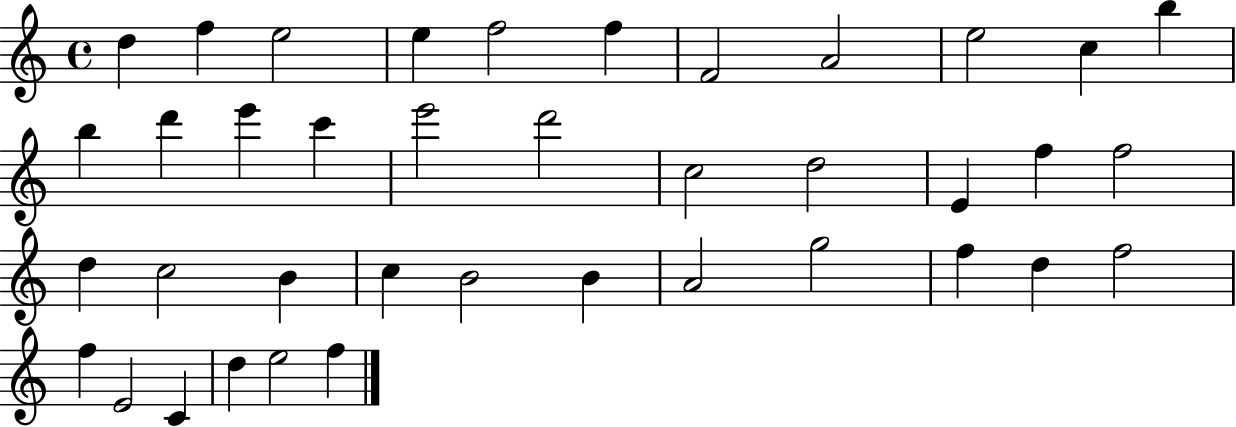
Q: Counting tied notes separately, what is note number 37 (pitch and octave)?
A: D5